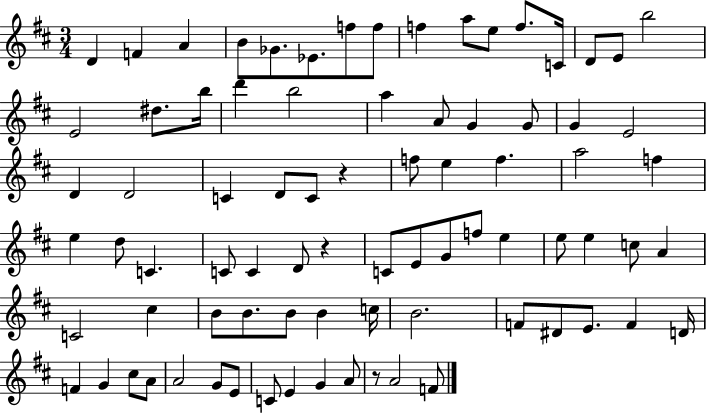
D4/q F4/q A4/q B4/e Gb4/e. Eb4/e. F5/e F5/e F5/q A5/e E5/e F5/e. C4/s D4/e E4/e B5/h E4/h D#5/e. B5/s D6/q B5/h A5/q A4/e G4/q G4/e G4/q E4/h D4/q D4/h C4/q D4/e C4/e R/q F5/e E5/q F5/q. A5/h F5/q E5/q D5/e C4/q. C4/e C4/q D4/e R/q C4/e E4/e G4/e F5/e E5/q E5/e E5/q C5/e A4/q C4/h C#5/q B4/e B4/e. B4/e B4/q C5/s B4/h. F4/e D#4/e E4/e. F4/q D4/s F4/q G4/q C#5/e A4/e A4/h G4/e E4/e C4/e E4/q G4/q A4/e R/e A4/h F4/e